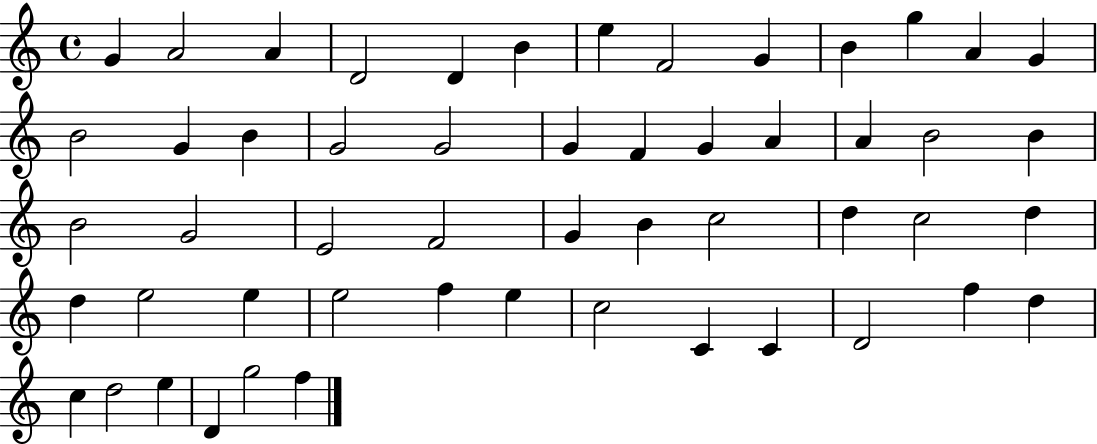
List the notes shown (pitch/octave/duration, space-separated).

G4/q A4/h A4/q D4/h D4/q B4/q E5/q F4/h G4/q B4/q G5/q A4/q G4/q B4/h G4/q B4/q G4/h G4/h G4/q F4/q G4/q A4/q A4/q B4/h B4/q B4/h G4/h E4/h F4/h G4/q B4/q C5/h D5/q C5/h D5/q D5/q E5/h E5/q E5/h F5/q E5/q C5/h C4/q C4/q D4/h F5/q D5/q C5/q D5/h E5/q D4/q G5/h F5/q